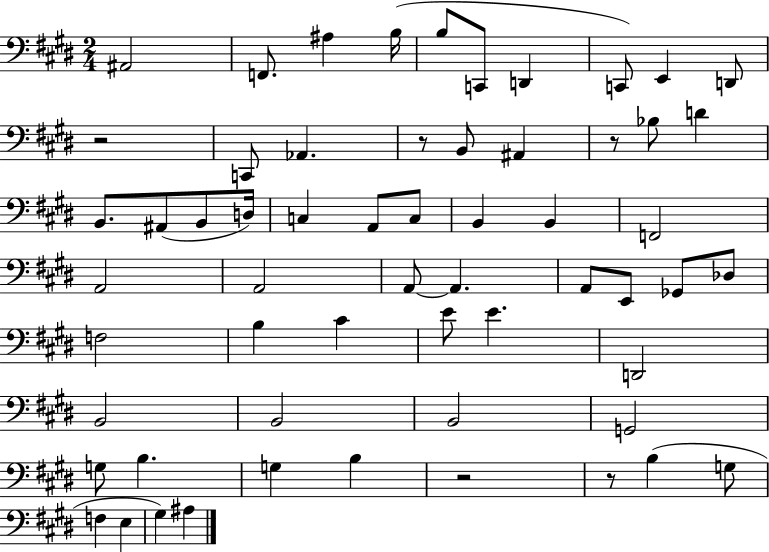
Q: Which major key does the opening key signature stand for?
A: E major